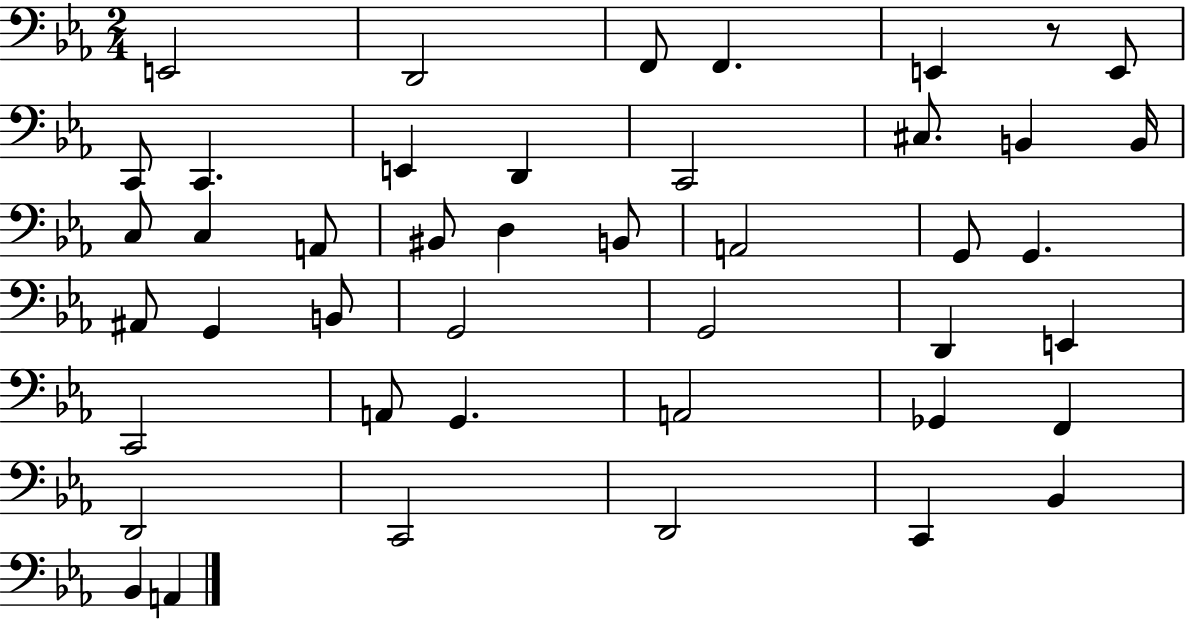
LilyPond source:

{
  \clef bass
  \numericTimeSignature
  \time 2/4
  \key ees \major
  e,2 | d,2 | f,8 f,4. | e,4 r8 e,8 | \break c,8 c,4. | e,4 d,4 | c,2 | cis8. b,4 b,16 | \break c8 c4 a,8 | bis,8 d4 b,8 | a,2 | g,8 g,4. | \break ais,8 g,4 b,8 | g,2 | g,2 | d,4 e,4 | \break c,2 | a,8 g,4. | a,2 | ges,4 f,4 | \break d,2 | c,2 | d,2 | c,4 bes,4 | \break bes,4 a,4 | \bar "|."
}